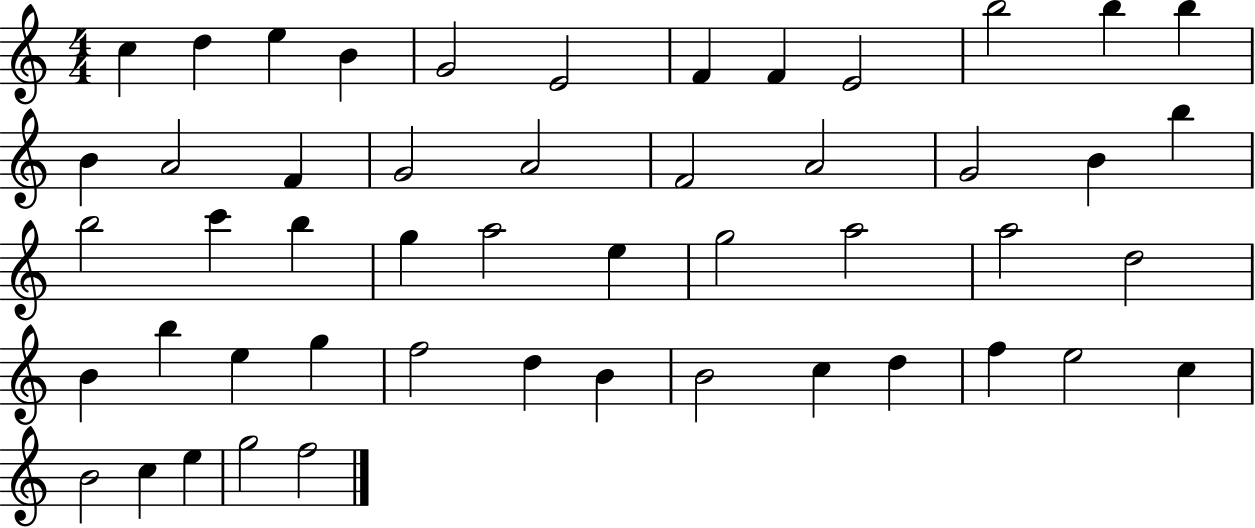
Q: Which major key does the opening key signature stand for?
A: C major